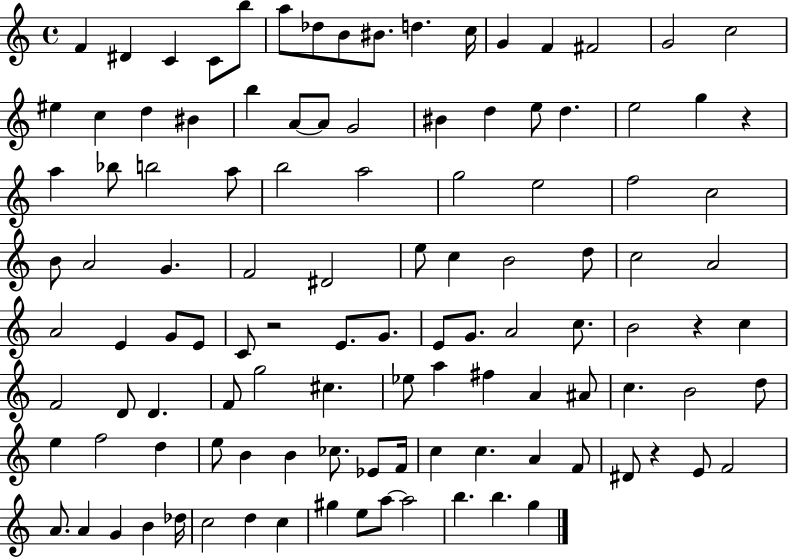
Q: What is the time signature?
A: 4/4